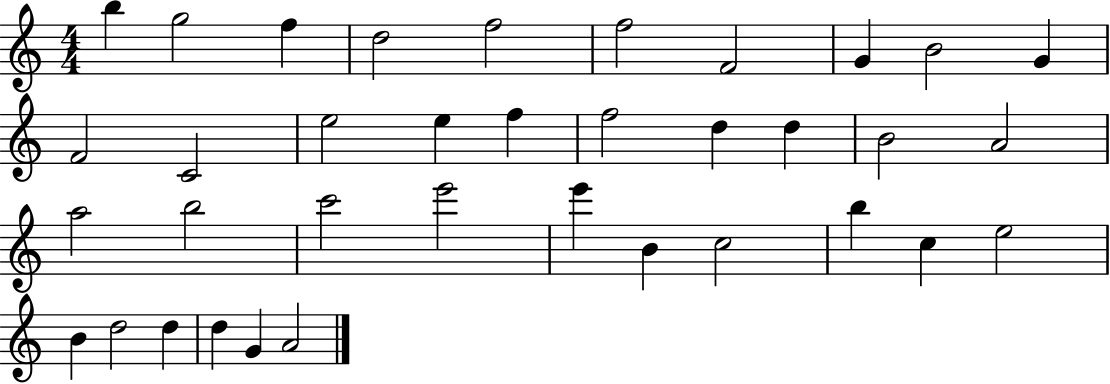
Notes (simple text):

B5/q G5/h F5/q D5/h F5/h F5/h F4/h G4/q B4/h G4/q F4/h C4/h E5/h E5/q F5/q F5/h D5/q D5/q B4/h A4/h A5/h B5/h C6/h E6/h E6/q B4/q C5/h B5/q C5/q E5/h B4/q D5/h D5/q D5/q G4/q A4/h